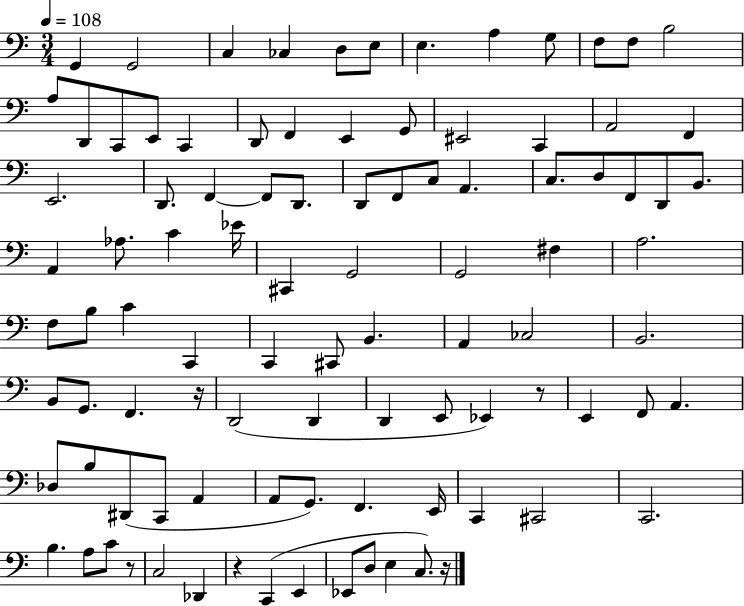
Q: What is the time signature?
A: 3/4